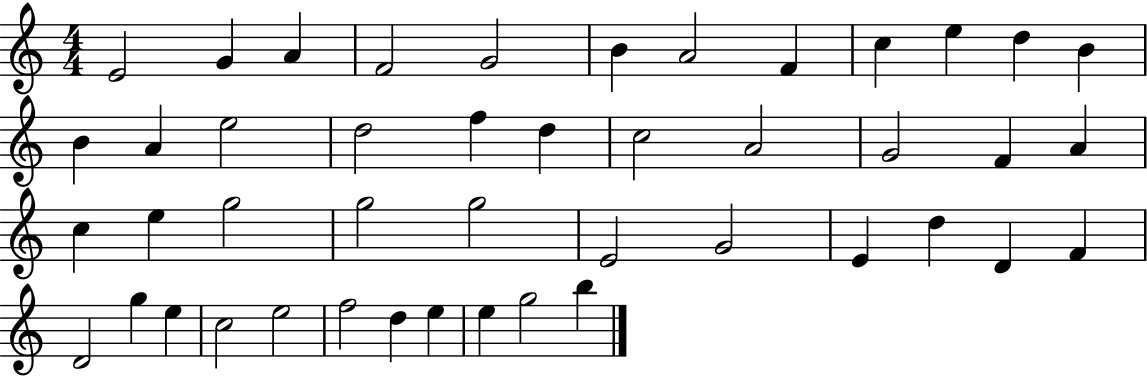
{
  \clef treble
  \numericTimeSignature
  \time 4/4
  \key c \major
  e'2 g'4 a'4 | f'2 g'2 | b'4 a'2 f'4 | c''4 e''4 d''4 b'4 | \break b'4 a'4 e''2 | d''2 f''4 d''4 | c''2 a'2 | g'2 f'4 a'4 | \break c''4 e''4 g''2 | g''2 g''2 | e'2 g'2 | e'4 d''4 d'4 f'4 | \break d'2 g''4 e''4 | c''2 e''2 | f''2 d''4 e''4 | e''4 g''2 b''4 | \break \bar "|."
}